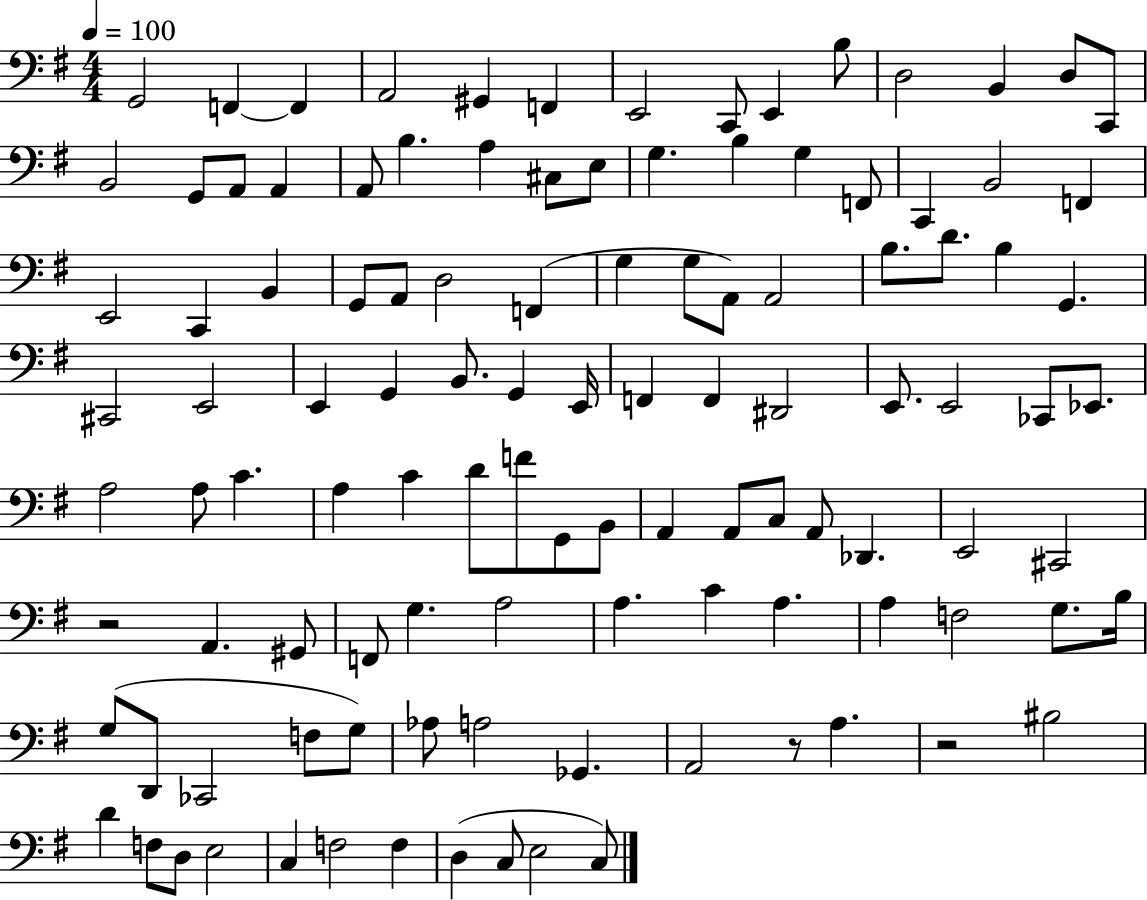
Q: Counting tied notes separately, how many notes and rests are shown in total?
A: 112